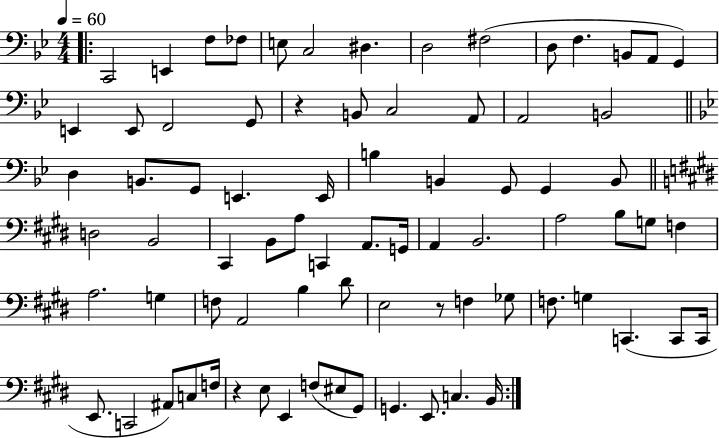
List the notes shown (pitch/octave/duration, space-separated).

C2/h E2/q F3/e Fb3/e E3/e C3/h D#3/q. D3/h F#3/h D3/e F3/q. B2/e A2/e G2/q E2/q E2/e F2/h G2/e R/q B2/e C3/h A2/e A2/h B2/h D3/q B2/e. G2/e E2/q. E2/s B3/q B2/q G2/e G2/q B2/e D3/h B2/h C#2/q B2/e A3/e C2/q A2/e. G2/s A2/q B2/h. A3/h B3/e G3/e F3/q A3/h. G3/q F3/e A2/h B3/q D#4/e E3/h R/e F3/q Gb3/e F3/e. G3/q C2/q. C2/e C2/s E2/e. C2/h A#2/e C3/e F3/s R/q E3/e E2/q F3/e E#3/e G#2/e G2/q. E2/e. C3/q. B2/s